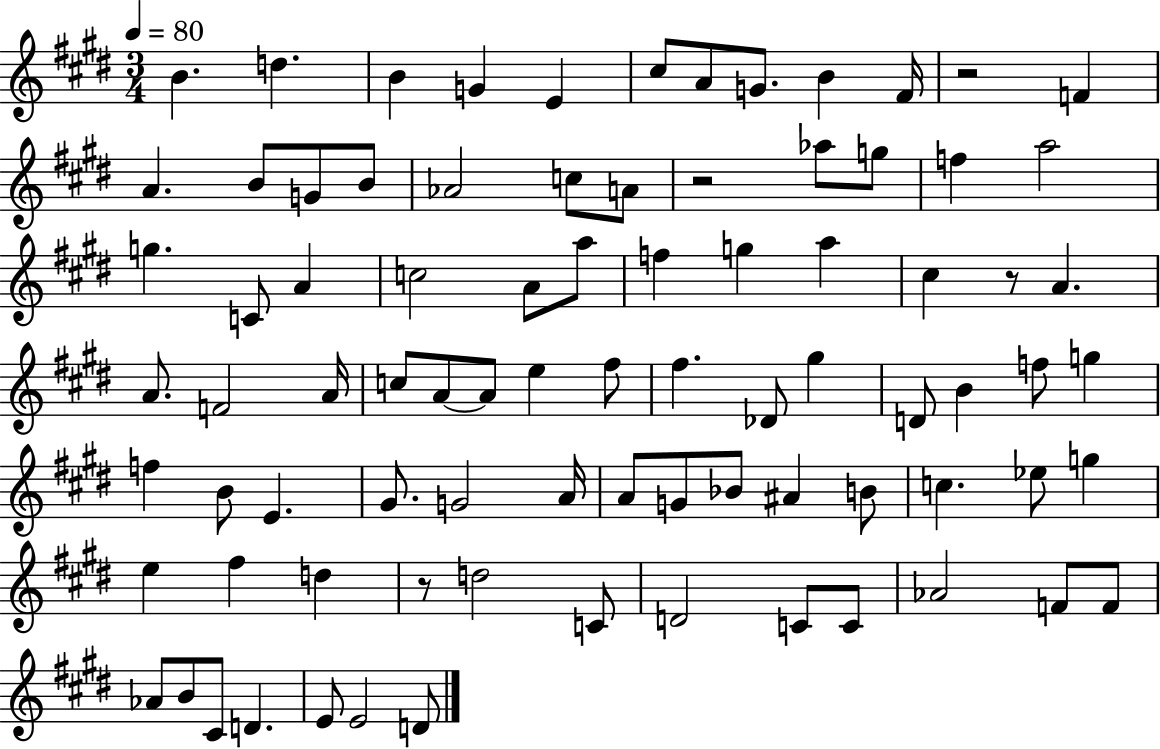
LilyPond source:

{
  \clef treble
  \numericTimeSignature
  \time 3/4
  \key e \major
  \tempo 4 = 80
  b'4. d''4. | b'4 g'4 e'4 | cis''8 a'8 g'8. b'4 fis'16 | r2 f'4 | \break a'4. b'8 g'8 b'8 | aes'2 c''8 a'8 | r2 aes''8 g''8 | f''4 a''2 | \break g''4. c'8 a'4 | c''2 a'8 a''8 | f''4 g''4 a''4 | cis''4 r8 a'4. | \break a'8. f'2 a'16 | c''8 a'8~ a'8 e''4 fis''8 | fis''4. des'8 gis''4 | d'8 b'4 f''8 g''4 | \break f''4 b'8 e'4. | gis'8. g'2 a'16 | a'8 g'8 bes'8 ais'4 b'8 | c''4. ees''8 g''4 | \break e''4 fis''4 d''4 | r8 d''2 c'8 | d'2 c'8 c'8 | aes'2 f'8 f'8 | \break aes'8 b'8 cis'8 d'4. | e'8 e'2 d'8 | \bar "|."
}